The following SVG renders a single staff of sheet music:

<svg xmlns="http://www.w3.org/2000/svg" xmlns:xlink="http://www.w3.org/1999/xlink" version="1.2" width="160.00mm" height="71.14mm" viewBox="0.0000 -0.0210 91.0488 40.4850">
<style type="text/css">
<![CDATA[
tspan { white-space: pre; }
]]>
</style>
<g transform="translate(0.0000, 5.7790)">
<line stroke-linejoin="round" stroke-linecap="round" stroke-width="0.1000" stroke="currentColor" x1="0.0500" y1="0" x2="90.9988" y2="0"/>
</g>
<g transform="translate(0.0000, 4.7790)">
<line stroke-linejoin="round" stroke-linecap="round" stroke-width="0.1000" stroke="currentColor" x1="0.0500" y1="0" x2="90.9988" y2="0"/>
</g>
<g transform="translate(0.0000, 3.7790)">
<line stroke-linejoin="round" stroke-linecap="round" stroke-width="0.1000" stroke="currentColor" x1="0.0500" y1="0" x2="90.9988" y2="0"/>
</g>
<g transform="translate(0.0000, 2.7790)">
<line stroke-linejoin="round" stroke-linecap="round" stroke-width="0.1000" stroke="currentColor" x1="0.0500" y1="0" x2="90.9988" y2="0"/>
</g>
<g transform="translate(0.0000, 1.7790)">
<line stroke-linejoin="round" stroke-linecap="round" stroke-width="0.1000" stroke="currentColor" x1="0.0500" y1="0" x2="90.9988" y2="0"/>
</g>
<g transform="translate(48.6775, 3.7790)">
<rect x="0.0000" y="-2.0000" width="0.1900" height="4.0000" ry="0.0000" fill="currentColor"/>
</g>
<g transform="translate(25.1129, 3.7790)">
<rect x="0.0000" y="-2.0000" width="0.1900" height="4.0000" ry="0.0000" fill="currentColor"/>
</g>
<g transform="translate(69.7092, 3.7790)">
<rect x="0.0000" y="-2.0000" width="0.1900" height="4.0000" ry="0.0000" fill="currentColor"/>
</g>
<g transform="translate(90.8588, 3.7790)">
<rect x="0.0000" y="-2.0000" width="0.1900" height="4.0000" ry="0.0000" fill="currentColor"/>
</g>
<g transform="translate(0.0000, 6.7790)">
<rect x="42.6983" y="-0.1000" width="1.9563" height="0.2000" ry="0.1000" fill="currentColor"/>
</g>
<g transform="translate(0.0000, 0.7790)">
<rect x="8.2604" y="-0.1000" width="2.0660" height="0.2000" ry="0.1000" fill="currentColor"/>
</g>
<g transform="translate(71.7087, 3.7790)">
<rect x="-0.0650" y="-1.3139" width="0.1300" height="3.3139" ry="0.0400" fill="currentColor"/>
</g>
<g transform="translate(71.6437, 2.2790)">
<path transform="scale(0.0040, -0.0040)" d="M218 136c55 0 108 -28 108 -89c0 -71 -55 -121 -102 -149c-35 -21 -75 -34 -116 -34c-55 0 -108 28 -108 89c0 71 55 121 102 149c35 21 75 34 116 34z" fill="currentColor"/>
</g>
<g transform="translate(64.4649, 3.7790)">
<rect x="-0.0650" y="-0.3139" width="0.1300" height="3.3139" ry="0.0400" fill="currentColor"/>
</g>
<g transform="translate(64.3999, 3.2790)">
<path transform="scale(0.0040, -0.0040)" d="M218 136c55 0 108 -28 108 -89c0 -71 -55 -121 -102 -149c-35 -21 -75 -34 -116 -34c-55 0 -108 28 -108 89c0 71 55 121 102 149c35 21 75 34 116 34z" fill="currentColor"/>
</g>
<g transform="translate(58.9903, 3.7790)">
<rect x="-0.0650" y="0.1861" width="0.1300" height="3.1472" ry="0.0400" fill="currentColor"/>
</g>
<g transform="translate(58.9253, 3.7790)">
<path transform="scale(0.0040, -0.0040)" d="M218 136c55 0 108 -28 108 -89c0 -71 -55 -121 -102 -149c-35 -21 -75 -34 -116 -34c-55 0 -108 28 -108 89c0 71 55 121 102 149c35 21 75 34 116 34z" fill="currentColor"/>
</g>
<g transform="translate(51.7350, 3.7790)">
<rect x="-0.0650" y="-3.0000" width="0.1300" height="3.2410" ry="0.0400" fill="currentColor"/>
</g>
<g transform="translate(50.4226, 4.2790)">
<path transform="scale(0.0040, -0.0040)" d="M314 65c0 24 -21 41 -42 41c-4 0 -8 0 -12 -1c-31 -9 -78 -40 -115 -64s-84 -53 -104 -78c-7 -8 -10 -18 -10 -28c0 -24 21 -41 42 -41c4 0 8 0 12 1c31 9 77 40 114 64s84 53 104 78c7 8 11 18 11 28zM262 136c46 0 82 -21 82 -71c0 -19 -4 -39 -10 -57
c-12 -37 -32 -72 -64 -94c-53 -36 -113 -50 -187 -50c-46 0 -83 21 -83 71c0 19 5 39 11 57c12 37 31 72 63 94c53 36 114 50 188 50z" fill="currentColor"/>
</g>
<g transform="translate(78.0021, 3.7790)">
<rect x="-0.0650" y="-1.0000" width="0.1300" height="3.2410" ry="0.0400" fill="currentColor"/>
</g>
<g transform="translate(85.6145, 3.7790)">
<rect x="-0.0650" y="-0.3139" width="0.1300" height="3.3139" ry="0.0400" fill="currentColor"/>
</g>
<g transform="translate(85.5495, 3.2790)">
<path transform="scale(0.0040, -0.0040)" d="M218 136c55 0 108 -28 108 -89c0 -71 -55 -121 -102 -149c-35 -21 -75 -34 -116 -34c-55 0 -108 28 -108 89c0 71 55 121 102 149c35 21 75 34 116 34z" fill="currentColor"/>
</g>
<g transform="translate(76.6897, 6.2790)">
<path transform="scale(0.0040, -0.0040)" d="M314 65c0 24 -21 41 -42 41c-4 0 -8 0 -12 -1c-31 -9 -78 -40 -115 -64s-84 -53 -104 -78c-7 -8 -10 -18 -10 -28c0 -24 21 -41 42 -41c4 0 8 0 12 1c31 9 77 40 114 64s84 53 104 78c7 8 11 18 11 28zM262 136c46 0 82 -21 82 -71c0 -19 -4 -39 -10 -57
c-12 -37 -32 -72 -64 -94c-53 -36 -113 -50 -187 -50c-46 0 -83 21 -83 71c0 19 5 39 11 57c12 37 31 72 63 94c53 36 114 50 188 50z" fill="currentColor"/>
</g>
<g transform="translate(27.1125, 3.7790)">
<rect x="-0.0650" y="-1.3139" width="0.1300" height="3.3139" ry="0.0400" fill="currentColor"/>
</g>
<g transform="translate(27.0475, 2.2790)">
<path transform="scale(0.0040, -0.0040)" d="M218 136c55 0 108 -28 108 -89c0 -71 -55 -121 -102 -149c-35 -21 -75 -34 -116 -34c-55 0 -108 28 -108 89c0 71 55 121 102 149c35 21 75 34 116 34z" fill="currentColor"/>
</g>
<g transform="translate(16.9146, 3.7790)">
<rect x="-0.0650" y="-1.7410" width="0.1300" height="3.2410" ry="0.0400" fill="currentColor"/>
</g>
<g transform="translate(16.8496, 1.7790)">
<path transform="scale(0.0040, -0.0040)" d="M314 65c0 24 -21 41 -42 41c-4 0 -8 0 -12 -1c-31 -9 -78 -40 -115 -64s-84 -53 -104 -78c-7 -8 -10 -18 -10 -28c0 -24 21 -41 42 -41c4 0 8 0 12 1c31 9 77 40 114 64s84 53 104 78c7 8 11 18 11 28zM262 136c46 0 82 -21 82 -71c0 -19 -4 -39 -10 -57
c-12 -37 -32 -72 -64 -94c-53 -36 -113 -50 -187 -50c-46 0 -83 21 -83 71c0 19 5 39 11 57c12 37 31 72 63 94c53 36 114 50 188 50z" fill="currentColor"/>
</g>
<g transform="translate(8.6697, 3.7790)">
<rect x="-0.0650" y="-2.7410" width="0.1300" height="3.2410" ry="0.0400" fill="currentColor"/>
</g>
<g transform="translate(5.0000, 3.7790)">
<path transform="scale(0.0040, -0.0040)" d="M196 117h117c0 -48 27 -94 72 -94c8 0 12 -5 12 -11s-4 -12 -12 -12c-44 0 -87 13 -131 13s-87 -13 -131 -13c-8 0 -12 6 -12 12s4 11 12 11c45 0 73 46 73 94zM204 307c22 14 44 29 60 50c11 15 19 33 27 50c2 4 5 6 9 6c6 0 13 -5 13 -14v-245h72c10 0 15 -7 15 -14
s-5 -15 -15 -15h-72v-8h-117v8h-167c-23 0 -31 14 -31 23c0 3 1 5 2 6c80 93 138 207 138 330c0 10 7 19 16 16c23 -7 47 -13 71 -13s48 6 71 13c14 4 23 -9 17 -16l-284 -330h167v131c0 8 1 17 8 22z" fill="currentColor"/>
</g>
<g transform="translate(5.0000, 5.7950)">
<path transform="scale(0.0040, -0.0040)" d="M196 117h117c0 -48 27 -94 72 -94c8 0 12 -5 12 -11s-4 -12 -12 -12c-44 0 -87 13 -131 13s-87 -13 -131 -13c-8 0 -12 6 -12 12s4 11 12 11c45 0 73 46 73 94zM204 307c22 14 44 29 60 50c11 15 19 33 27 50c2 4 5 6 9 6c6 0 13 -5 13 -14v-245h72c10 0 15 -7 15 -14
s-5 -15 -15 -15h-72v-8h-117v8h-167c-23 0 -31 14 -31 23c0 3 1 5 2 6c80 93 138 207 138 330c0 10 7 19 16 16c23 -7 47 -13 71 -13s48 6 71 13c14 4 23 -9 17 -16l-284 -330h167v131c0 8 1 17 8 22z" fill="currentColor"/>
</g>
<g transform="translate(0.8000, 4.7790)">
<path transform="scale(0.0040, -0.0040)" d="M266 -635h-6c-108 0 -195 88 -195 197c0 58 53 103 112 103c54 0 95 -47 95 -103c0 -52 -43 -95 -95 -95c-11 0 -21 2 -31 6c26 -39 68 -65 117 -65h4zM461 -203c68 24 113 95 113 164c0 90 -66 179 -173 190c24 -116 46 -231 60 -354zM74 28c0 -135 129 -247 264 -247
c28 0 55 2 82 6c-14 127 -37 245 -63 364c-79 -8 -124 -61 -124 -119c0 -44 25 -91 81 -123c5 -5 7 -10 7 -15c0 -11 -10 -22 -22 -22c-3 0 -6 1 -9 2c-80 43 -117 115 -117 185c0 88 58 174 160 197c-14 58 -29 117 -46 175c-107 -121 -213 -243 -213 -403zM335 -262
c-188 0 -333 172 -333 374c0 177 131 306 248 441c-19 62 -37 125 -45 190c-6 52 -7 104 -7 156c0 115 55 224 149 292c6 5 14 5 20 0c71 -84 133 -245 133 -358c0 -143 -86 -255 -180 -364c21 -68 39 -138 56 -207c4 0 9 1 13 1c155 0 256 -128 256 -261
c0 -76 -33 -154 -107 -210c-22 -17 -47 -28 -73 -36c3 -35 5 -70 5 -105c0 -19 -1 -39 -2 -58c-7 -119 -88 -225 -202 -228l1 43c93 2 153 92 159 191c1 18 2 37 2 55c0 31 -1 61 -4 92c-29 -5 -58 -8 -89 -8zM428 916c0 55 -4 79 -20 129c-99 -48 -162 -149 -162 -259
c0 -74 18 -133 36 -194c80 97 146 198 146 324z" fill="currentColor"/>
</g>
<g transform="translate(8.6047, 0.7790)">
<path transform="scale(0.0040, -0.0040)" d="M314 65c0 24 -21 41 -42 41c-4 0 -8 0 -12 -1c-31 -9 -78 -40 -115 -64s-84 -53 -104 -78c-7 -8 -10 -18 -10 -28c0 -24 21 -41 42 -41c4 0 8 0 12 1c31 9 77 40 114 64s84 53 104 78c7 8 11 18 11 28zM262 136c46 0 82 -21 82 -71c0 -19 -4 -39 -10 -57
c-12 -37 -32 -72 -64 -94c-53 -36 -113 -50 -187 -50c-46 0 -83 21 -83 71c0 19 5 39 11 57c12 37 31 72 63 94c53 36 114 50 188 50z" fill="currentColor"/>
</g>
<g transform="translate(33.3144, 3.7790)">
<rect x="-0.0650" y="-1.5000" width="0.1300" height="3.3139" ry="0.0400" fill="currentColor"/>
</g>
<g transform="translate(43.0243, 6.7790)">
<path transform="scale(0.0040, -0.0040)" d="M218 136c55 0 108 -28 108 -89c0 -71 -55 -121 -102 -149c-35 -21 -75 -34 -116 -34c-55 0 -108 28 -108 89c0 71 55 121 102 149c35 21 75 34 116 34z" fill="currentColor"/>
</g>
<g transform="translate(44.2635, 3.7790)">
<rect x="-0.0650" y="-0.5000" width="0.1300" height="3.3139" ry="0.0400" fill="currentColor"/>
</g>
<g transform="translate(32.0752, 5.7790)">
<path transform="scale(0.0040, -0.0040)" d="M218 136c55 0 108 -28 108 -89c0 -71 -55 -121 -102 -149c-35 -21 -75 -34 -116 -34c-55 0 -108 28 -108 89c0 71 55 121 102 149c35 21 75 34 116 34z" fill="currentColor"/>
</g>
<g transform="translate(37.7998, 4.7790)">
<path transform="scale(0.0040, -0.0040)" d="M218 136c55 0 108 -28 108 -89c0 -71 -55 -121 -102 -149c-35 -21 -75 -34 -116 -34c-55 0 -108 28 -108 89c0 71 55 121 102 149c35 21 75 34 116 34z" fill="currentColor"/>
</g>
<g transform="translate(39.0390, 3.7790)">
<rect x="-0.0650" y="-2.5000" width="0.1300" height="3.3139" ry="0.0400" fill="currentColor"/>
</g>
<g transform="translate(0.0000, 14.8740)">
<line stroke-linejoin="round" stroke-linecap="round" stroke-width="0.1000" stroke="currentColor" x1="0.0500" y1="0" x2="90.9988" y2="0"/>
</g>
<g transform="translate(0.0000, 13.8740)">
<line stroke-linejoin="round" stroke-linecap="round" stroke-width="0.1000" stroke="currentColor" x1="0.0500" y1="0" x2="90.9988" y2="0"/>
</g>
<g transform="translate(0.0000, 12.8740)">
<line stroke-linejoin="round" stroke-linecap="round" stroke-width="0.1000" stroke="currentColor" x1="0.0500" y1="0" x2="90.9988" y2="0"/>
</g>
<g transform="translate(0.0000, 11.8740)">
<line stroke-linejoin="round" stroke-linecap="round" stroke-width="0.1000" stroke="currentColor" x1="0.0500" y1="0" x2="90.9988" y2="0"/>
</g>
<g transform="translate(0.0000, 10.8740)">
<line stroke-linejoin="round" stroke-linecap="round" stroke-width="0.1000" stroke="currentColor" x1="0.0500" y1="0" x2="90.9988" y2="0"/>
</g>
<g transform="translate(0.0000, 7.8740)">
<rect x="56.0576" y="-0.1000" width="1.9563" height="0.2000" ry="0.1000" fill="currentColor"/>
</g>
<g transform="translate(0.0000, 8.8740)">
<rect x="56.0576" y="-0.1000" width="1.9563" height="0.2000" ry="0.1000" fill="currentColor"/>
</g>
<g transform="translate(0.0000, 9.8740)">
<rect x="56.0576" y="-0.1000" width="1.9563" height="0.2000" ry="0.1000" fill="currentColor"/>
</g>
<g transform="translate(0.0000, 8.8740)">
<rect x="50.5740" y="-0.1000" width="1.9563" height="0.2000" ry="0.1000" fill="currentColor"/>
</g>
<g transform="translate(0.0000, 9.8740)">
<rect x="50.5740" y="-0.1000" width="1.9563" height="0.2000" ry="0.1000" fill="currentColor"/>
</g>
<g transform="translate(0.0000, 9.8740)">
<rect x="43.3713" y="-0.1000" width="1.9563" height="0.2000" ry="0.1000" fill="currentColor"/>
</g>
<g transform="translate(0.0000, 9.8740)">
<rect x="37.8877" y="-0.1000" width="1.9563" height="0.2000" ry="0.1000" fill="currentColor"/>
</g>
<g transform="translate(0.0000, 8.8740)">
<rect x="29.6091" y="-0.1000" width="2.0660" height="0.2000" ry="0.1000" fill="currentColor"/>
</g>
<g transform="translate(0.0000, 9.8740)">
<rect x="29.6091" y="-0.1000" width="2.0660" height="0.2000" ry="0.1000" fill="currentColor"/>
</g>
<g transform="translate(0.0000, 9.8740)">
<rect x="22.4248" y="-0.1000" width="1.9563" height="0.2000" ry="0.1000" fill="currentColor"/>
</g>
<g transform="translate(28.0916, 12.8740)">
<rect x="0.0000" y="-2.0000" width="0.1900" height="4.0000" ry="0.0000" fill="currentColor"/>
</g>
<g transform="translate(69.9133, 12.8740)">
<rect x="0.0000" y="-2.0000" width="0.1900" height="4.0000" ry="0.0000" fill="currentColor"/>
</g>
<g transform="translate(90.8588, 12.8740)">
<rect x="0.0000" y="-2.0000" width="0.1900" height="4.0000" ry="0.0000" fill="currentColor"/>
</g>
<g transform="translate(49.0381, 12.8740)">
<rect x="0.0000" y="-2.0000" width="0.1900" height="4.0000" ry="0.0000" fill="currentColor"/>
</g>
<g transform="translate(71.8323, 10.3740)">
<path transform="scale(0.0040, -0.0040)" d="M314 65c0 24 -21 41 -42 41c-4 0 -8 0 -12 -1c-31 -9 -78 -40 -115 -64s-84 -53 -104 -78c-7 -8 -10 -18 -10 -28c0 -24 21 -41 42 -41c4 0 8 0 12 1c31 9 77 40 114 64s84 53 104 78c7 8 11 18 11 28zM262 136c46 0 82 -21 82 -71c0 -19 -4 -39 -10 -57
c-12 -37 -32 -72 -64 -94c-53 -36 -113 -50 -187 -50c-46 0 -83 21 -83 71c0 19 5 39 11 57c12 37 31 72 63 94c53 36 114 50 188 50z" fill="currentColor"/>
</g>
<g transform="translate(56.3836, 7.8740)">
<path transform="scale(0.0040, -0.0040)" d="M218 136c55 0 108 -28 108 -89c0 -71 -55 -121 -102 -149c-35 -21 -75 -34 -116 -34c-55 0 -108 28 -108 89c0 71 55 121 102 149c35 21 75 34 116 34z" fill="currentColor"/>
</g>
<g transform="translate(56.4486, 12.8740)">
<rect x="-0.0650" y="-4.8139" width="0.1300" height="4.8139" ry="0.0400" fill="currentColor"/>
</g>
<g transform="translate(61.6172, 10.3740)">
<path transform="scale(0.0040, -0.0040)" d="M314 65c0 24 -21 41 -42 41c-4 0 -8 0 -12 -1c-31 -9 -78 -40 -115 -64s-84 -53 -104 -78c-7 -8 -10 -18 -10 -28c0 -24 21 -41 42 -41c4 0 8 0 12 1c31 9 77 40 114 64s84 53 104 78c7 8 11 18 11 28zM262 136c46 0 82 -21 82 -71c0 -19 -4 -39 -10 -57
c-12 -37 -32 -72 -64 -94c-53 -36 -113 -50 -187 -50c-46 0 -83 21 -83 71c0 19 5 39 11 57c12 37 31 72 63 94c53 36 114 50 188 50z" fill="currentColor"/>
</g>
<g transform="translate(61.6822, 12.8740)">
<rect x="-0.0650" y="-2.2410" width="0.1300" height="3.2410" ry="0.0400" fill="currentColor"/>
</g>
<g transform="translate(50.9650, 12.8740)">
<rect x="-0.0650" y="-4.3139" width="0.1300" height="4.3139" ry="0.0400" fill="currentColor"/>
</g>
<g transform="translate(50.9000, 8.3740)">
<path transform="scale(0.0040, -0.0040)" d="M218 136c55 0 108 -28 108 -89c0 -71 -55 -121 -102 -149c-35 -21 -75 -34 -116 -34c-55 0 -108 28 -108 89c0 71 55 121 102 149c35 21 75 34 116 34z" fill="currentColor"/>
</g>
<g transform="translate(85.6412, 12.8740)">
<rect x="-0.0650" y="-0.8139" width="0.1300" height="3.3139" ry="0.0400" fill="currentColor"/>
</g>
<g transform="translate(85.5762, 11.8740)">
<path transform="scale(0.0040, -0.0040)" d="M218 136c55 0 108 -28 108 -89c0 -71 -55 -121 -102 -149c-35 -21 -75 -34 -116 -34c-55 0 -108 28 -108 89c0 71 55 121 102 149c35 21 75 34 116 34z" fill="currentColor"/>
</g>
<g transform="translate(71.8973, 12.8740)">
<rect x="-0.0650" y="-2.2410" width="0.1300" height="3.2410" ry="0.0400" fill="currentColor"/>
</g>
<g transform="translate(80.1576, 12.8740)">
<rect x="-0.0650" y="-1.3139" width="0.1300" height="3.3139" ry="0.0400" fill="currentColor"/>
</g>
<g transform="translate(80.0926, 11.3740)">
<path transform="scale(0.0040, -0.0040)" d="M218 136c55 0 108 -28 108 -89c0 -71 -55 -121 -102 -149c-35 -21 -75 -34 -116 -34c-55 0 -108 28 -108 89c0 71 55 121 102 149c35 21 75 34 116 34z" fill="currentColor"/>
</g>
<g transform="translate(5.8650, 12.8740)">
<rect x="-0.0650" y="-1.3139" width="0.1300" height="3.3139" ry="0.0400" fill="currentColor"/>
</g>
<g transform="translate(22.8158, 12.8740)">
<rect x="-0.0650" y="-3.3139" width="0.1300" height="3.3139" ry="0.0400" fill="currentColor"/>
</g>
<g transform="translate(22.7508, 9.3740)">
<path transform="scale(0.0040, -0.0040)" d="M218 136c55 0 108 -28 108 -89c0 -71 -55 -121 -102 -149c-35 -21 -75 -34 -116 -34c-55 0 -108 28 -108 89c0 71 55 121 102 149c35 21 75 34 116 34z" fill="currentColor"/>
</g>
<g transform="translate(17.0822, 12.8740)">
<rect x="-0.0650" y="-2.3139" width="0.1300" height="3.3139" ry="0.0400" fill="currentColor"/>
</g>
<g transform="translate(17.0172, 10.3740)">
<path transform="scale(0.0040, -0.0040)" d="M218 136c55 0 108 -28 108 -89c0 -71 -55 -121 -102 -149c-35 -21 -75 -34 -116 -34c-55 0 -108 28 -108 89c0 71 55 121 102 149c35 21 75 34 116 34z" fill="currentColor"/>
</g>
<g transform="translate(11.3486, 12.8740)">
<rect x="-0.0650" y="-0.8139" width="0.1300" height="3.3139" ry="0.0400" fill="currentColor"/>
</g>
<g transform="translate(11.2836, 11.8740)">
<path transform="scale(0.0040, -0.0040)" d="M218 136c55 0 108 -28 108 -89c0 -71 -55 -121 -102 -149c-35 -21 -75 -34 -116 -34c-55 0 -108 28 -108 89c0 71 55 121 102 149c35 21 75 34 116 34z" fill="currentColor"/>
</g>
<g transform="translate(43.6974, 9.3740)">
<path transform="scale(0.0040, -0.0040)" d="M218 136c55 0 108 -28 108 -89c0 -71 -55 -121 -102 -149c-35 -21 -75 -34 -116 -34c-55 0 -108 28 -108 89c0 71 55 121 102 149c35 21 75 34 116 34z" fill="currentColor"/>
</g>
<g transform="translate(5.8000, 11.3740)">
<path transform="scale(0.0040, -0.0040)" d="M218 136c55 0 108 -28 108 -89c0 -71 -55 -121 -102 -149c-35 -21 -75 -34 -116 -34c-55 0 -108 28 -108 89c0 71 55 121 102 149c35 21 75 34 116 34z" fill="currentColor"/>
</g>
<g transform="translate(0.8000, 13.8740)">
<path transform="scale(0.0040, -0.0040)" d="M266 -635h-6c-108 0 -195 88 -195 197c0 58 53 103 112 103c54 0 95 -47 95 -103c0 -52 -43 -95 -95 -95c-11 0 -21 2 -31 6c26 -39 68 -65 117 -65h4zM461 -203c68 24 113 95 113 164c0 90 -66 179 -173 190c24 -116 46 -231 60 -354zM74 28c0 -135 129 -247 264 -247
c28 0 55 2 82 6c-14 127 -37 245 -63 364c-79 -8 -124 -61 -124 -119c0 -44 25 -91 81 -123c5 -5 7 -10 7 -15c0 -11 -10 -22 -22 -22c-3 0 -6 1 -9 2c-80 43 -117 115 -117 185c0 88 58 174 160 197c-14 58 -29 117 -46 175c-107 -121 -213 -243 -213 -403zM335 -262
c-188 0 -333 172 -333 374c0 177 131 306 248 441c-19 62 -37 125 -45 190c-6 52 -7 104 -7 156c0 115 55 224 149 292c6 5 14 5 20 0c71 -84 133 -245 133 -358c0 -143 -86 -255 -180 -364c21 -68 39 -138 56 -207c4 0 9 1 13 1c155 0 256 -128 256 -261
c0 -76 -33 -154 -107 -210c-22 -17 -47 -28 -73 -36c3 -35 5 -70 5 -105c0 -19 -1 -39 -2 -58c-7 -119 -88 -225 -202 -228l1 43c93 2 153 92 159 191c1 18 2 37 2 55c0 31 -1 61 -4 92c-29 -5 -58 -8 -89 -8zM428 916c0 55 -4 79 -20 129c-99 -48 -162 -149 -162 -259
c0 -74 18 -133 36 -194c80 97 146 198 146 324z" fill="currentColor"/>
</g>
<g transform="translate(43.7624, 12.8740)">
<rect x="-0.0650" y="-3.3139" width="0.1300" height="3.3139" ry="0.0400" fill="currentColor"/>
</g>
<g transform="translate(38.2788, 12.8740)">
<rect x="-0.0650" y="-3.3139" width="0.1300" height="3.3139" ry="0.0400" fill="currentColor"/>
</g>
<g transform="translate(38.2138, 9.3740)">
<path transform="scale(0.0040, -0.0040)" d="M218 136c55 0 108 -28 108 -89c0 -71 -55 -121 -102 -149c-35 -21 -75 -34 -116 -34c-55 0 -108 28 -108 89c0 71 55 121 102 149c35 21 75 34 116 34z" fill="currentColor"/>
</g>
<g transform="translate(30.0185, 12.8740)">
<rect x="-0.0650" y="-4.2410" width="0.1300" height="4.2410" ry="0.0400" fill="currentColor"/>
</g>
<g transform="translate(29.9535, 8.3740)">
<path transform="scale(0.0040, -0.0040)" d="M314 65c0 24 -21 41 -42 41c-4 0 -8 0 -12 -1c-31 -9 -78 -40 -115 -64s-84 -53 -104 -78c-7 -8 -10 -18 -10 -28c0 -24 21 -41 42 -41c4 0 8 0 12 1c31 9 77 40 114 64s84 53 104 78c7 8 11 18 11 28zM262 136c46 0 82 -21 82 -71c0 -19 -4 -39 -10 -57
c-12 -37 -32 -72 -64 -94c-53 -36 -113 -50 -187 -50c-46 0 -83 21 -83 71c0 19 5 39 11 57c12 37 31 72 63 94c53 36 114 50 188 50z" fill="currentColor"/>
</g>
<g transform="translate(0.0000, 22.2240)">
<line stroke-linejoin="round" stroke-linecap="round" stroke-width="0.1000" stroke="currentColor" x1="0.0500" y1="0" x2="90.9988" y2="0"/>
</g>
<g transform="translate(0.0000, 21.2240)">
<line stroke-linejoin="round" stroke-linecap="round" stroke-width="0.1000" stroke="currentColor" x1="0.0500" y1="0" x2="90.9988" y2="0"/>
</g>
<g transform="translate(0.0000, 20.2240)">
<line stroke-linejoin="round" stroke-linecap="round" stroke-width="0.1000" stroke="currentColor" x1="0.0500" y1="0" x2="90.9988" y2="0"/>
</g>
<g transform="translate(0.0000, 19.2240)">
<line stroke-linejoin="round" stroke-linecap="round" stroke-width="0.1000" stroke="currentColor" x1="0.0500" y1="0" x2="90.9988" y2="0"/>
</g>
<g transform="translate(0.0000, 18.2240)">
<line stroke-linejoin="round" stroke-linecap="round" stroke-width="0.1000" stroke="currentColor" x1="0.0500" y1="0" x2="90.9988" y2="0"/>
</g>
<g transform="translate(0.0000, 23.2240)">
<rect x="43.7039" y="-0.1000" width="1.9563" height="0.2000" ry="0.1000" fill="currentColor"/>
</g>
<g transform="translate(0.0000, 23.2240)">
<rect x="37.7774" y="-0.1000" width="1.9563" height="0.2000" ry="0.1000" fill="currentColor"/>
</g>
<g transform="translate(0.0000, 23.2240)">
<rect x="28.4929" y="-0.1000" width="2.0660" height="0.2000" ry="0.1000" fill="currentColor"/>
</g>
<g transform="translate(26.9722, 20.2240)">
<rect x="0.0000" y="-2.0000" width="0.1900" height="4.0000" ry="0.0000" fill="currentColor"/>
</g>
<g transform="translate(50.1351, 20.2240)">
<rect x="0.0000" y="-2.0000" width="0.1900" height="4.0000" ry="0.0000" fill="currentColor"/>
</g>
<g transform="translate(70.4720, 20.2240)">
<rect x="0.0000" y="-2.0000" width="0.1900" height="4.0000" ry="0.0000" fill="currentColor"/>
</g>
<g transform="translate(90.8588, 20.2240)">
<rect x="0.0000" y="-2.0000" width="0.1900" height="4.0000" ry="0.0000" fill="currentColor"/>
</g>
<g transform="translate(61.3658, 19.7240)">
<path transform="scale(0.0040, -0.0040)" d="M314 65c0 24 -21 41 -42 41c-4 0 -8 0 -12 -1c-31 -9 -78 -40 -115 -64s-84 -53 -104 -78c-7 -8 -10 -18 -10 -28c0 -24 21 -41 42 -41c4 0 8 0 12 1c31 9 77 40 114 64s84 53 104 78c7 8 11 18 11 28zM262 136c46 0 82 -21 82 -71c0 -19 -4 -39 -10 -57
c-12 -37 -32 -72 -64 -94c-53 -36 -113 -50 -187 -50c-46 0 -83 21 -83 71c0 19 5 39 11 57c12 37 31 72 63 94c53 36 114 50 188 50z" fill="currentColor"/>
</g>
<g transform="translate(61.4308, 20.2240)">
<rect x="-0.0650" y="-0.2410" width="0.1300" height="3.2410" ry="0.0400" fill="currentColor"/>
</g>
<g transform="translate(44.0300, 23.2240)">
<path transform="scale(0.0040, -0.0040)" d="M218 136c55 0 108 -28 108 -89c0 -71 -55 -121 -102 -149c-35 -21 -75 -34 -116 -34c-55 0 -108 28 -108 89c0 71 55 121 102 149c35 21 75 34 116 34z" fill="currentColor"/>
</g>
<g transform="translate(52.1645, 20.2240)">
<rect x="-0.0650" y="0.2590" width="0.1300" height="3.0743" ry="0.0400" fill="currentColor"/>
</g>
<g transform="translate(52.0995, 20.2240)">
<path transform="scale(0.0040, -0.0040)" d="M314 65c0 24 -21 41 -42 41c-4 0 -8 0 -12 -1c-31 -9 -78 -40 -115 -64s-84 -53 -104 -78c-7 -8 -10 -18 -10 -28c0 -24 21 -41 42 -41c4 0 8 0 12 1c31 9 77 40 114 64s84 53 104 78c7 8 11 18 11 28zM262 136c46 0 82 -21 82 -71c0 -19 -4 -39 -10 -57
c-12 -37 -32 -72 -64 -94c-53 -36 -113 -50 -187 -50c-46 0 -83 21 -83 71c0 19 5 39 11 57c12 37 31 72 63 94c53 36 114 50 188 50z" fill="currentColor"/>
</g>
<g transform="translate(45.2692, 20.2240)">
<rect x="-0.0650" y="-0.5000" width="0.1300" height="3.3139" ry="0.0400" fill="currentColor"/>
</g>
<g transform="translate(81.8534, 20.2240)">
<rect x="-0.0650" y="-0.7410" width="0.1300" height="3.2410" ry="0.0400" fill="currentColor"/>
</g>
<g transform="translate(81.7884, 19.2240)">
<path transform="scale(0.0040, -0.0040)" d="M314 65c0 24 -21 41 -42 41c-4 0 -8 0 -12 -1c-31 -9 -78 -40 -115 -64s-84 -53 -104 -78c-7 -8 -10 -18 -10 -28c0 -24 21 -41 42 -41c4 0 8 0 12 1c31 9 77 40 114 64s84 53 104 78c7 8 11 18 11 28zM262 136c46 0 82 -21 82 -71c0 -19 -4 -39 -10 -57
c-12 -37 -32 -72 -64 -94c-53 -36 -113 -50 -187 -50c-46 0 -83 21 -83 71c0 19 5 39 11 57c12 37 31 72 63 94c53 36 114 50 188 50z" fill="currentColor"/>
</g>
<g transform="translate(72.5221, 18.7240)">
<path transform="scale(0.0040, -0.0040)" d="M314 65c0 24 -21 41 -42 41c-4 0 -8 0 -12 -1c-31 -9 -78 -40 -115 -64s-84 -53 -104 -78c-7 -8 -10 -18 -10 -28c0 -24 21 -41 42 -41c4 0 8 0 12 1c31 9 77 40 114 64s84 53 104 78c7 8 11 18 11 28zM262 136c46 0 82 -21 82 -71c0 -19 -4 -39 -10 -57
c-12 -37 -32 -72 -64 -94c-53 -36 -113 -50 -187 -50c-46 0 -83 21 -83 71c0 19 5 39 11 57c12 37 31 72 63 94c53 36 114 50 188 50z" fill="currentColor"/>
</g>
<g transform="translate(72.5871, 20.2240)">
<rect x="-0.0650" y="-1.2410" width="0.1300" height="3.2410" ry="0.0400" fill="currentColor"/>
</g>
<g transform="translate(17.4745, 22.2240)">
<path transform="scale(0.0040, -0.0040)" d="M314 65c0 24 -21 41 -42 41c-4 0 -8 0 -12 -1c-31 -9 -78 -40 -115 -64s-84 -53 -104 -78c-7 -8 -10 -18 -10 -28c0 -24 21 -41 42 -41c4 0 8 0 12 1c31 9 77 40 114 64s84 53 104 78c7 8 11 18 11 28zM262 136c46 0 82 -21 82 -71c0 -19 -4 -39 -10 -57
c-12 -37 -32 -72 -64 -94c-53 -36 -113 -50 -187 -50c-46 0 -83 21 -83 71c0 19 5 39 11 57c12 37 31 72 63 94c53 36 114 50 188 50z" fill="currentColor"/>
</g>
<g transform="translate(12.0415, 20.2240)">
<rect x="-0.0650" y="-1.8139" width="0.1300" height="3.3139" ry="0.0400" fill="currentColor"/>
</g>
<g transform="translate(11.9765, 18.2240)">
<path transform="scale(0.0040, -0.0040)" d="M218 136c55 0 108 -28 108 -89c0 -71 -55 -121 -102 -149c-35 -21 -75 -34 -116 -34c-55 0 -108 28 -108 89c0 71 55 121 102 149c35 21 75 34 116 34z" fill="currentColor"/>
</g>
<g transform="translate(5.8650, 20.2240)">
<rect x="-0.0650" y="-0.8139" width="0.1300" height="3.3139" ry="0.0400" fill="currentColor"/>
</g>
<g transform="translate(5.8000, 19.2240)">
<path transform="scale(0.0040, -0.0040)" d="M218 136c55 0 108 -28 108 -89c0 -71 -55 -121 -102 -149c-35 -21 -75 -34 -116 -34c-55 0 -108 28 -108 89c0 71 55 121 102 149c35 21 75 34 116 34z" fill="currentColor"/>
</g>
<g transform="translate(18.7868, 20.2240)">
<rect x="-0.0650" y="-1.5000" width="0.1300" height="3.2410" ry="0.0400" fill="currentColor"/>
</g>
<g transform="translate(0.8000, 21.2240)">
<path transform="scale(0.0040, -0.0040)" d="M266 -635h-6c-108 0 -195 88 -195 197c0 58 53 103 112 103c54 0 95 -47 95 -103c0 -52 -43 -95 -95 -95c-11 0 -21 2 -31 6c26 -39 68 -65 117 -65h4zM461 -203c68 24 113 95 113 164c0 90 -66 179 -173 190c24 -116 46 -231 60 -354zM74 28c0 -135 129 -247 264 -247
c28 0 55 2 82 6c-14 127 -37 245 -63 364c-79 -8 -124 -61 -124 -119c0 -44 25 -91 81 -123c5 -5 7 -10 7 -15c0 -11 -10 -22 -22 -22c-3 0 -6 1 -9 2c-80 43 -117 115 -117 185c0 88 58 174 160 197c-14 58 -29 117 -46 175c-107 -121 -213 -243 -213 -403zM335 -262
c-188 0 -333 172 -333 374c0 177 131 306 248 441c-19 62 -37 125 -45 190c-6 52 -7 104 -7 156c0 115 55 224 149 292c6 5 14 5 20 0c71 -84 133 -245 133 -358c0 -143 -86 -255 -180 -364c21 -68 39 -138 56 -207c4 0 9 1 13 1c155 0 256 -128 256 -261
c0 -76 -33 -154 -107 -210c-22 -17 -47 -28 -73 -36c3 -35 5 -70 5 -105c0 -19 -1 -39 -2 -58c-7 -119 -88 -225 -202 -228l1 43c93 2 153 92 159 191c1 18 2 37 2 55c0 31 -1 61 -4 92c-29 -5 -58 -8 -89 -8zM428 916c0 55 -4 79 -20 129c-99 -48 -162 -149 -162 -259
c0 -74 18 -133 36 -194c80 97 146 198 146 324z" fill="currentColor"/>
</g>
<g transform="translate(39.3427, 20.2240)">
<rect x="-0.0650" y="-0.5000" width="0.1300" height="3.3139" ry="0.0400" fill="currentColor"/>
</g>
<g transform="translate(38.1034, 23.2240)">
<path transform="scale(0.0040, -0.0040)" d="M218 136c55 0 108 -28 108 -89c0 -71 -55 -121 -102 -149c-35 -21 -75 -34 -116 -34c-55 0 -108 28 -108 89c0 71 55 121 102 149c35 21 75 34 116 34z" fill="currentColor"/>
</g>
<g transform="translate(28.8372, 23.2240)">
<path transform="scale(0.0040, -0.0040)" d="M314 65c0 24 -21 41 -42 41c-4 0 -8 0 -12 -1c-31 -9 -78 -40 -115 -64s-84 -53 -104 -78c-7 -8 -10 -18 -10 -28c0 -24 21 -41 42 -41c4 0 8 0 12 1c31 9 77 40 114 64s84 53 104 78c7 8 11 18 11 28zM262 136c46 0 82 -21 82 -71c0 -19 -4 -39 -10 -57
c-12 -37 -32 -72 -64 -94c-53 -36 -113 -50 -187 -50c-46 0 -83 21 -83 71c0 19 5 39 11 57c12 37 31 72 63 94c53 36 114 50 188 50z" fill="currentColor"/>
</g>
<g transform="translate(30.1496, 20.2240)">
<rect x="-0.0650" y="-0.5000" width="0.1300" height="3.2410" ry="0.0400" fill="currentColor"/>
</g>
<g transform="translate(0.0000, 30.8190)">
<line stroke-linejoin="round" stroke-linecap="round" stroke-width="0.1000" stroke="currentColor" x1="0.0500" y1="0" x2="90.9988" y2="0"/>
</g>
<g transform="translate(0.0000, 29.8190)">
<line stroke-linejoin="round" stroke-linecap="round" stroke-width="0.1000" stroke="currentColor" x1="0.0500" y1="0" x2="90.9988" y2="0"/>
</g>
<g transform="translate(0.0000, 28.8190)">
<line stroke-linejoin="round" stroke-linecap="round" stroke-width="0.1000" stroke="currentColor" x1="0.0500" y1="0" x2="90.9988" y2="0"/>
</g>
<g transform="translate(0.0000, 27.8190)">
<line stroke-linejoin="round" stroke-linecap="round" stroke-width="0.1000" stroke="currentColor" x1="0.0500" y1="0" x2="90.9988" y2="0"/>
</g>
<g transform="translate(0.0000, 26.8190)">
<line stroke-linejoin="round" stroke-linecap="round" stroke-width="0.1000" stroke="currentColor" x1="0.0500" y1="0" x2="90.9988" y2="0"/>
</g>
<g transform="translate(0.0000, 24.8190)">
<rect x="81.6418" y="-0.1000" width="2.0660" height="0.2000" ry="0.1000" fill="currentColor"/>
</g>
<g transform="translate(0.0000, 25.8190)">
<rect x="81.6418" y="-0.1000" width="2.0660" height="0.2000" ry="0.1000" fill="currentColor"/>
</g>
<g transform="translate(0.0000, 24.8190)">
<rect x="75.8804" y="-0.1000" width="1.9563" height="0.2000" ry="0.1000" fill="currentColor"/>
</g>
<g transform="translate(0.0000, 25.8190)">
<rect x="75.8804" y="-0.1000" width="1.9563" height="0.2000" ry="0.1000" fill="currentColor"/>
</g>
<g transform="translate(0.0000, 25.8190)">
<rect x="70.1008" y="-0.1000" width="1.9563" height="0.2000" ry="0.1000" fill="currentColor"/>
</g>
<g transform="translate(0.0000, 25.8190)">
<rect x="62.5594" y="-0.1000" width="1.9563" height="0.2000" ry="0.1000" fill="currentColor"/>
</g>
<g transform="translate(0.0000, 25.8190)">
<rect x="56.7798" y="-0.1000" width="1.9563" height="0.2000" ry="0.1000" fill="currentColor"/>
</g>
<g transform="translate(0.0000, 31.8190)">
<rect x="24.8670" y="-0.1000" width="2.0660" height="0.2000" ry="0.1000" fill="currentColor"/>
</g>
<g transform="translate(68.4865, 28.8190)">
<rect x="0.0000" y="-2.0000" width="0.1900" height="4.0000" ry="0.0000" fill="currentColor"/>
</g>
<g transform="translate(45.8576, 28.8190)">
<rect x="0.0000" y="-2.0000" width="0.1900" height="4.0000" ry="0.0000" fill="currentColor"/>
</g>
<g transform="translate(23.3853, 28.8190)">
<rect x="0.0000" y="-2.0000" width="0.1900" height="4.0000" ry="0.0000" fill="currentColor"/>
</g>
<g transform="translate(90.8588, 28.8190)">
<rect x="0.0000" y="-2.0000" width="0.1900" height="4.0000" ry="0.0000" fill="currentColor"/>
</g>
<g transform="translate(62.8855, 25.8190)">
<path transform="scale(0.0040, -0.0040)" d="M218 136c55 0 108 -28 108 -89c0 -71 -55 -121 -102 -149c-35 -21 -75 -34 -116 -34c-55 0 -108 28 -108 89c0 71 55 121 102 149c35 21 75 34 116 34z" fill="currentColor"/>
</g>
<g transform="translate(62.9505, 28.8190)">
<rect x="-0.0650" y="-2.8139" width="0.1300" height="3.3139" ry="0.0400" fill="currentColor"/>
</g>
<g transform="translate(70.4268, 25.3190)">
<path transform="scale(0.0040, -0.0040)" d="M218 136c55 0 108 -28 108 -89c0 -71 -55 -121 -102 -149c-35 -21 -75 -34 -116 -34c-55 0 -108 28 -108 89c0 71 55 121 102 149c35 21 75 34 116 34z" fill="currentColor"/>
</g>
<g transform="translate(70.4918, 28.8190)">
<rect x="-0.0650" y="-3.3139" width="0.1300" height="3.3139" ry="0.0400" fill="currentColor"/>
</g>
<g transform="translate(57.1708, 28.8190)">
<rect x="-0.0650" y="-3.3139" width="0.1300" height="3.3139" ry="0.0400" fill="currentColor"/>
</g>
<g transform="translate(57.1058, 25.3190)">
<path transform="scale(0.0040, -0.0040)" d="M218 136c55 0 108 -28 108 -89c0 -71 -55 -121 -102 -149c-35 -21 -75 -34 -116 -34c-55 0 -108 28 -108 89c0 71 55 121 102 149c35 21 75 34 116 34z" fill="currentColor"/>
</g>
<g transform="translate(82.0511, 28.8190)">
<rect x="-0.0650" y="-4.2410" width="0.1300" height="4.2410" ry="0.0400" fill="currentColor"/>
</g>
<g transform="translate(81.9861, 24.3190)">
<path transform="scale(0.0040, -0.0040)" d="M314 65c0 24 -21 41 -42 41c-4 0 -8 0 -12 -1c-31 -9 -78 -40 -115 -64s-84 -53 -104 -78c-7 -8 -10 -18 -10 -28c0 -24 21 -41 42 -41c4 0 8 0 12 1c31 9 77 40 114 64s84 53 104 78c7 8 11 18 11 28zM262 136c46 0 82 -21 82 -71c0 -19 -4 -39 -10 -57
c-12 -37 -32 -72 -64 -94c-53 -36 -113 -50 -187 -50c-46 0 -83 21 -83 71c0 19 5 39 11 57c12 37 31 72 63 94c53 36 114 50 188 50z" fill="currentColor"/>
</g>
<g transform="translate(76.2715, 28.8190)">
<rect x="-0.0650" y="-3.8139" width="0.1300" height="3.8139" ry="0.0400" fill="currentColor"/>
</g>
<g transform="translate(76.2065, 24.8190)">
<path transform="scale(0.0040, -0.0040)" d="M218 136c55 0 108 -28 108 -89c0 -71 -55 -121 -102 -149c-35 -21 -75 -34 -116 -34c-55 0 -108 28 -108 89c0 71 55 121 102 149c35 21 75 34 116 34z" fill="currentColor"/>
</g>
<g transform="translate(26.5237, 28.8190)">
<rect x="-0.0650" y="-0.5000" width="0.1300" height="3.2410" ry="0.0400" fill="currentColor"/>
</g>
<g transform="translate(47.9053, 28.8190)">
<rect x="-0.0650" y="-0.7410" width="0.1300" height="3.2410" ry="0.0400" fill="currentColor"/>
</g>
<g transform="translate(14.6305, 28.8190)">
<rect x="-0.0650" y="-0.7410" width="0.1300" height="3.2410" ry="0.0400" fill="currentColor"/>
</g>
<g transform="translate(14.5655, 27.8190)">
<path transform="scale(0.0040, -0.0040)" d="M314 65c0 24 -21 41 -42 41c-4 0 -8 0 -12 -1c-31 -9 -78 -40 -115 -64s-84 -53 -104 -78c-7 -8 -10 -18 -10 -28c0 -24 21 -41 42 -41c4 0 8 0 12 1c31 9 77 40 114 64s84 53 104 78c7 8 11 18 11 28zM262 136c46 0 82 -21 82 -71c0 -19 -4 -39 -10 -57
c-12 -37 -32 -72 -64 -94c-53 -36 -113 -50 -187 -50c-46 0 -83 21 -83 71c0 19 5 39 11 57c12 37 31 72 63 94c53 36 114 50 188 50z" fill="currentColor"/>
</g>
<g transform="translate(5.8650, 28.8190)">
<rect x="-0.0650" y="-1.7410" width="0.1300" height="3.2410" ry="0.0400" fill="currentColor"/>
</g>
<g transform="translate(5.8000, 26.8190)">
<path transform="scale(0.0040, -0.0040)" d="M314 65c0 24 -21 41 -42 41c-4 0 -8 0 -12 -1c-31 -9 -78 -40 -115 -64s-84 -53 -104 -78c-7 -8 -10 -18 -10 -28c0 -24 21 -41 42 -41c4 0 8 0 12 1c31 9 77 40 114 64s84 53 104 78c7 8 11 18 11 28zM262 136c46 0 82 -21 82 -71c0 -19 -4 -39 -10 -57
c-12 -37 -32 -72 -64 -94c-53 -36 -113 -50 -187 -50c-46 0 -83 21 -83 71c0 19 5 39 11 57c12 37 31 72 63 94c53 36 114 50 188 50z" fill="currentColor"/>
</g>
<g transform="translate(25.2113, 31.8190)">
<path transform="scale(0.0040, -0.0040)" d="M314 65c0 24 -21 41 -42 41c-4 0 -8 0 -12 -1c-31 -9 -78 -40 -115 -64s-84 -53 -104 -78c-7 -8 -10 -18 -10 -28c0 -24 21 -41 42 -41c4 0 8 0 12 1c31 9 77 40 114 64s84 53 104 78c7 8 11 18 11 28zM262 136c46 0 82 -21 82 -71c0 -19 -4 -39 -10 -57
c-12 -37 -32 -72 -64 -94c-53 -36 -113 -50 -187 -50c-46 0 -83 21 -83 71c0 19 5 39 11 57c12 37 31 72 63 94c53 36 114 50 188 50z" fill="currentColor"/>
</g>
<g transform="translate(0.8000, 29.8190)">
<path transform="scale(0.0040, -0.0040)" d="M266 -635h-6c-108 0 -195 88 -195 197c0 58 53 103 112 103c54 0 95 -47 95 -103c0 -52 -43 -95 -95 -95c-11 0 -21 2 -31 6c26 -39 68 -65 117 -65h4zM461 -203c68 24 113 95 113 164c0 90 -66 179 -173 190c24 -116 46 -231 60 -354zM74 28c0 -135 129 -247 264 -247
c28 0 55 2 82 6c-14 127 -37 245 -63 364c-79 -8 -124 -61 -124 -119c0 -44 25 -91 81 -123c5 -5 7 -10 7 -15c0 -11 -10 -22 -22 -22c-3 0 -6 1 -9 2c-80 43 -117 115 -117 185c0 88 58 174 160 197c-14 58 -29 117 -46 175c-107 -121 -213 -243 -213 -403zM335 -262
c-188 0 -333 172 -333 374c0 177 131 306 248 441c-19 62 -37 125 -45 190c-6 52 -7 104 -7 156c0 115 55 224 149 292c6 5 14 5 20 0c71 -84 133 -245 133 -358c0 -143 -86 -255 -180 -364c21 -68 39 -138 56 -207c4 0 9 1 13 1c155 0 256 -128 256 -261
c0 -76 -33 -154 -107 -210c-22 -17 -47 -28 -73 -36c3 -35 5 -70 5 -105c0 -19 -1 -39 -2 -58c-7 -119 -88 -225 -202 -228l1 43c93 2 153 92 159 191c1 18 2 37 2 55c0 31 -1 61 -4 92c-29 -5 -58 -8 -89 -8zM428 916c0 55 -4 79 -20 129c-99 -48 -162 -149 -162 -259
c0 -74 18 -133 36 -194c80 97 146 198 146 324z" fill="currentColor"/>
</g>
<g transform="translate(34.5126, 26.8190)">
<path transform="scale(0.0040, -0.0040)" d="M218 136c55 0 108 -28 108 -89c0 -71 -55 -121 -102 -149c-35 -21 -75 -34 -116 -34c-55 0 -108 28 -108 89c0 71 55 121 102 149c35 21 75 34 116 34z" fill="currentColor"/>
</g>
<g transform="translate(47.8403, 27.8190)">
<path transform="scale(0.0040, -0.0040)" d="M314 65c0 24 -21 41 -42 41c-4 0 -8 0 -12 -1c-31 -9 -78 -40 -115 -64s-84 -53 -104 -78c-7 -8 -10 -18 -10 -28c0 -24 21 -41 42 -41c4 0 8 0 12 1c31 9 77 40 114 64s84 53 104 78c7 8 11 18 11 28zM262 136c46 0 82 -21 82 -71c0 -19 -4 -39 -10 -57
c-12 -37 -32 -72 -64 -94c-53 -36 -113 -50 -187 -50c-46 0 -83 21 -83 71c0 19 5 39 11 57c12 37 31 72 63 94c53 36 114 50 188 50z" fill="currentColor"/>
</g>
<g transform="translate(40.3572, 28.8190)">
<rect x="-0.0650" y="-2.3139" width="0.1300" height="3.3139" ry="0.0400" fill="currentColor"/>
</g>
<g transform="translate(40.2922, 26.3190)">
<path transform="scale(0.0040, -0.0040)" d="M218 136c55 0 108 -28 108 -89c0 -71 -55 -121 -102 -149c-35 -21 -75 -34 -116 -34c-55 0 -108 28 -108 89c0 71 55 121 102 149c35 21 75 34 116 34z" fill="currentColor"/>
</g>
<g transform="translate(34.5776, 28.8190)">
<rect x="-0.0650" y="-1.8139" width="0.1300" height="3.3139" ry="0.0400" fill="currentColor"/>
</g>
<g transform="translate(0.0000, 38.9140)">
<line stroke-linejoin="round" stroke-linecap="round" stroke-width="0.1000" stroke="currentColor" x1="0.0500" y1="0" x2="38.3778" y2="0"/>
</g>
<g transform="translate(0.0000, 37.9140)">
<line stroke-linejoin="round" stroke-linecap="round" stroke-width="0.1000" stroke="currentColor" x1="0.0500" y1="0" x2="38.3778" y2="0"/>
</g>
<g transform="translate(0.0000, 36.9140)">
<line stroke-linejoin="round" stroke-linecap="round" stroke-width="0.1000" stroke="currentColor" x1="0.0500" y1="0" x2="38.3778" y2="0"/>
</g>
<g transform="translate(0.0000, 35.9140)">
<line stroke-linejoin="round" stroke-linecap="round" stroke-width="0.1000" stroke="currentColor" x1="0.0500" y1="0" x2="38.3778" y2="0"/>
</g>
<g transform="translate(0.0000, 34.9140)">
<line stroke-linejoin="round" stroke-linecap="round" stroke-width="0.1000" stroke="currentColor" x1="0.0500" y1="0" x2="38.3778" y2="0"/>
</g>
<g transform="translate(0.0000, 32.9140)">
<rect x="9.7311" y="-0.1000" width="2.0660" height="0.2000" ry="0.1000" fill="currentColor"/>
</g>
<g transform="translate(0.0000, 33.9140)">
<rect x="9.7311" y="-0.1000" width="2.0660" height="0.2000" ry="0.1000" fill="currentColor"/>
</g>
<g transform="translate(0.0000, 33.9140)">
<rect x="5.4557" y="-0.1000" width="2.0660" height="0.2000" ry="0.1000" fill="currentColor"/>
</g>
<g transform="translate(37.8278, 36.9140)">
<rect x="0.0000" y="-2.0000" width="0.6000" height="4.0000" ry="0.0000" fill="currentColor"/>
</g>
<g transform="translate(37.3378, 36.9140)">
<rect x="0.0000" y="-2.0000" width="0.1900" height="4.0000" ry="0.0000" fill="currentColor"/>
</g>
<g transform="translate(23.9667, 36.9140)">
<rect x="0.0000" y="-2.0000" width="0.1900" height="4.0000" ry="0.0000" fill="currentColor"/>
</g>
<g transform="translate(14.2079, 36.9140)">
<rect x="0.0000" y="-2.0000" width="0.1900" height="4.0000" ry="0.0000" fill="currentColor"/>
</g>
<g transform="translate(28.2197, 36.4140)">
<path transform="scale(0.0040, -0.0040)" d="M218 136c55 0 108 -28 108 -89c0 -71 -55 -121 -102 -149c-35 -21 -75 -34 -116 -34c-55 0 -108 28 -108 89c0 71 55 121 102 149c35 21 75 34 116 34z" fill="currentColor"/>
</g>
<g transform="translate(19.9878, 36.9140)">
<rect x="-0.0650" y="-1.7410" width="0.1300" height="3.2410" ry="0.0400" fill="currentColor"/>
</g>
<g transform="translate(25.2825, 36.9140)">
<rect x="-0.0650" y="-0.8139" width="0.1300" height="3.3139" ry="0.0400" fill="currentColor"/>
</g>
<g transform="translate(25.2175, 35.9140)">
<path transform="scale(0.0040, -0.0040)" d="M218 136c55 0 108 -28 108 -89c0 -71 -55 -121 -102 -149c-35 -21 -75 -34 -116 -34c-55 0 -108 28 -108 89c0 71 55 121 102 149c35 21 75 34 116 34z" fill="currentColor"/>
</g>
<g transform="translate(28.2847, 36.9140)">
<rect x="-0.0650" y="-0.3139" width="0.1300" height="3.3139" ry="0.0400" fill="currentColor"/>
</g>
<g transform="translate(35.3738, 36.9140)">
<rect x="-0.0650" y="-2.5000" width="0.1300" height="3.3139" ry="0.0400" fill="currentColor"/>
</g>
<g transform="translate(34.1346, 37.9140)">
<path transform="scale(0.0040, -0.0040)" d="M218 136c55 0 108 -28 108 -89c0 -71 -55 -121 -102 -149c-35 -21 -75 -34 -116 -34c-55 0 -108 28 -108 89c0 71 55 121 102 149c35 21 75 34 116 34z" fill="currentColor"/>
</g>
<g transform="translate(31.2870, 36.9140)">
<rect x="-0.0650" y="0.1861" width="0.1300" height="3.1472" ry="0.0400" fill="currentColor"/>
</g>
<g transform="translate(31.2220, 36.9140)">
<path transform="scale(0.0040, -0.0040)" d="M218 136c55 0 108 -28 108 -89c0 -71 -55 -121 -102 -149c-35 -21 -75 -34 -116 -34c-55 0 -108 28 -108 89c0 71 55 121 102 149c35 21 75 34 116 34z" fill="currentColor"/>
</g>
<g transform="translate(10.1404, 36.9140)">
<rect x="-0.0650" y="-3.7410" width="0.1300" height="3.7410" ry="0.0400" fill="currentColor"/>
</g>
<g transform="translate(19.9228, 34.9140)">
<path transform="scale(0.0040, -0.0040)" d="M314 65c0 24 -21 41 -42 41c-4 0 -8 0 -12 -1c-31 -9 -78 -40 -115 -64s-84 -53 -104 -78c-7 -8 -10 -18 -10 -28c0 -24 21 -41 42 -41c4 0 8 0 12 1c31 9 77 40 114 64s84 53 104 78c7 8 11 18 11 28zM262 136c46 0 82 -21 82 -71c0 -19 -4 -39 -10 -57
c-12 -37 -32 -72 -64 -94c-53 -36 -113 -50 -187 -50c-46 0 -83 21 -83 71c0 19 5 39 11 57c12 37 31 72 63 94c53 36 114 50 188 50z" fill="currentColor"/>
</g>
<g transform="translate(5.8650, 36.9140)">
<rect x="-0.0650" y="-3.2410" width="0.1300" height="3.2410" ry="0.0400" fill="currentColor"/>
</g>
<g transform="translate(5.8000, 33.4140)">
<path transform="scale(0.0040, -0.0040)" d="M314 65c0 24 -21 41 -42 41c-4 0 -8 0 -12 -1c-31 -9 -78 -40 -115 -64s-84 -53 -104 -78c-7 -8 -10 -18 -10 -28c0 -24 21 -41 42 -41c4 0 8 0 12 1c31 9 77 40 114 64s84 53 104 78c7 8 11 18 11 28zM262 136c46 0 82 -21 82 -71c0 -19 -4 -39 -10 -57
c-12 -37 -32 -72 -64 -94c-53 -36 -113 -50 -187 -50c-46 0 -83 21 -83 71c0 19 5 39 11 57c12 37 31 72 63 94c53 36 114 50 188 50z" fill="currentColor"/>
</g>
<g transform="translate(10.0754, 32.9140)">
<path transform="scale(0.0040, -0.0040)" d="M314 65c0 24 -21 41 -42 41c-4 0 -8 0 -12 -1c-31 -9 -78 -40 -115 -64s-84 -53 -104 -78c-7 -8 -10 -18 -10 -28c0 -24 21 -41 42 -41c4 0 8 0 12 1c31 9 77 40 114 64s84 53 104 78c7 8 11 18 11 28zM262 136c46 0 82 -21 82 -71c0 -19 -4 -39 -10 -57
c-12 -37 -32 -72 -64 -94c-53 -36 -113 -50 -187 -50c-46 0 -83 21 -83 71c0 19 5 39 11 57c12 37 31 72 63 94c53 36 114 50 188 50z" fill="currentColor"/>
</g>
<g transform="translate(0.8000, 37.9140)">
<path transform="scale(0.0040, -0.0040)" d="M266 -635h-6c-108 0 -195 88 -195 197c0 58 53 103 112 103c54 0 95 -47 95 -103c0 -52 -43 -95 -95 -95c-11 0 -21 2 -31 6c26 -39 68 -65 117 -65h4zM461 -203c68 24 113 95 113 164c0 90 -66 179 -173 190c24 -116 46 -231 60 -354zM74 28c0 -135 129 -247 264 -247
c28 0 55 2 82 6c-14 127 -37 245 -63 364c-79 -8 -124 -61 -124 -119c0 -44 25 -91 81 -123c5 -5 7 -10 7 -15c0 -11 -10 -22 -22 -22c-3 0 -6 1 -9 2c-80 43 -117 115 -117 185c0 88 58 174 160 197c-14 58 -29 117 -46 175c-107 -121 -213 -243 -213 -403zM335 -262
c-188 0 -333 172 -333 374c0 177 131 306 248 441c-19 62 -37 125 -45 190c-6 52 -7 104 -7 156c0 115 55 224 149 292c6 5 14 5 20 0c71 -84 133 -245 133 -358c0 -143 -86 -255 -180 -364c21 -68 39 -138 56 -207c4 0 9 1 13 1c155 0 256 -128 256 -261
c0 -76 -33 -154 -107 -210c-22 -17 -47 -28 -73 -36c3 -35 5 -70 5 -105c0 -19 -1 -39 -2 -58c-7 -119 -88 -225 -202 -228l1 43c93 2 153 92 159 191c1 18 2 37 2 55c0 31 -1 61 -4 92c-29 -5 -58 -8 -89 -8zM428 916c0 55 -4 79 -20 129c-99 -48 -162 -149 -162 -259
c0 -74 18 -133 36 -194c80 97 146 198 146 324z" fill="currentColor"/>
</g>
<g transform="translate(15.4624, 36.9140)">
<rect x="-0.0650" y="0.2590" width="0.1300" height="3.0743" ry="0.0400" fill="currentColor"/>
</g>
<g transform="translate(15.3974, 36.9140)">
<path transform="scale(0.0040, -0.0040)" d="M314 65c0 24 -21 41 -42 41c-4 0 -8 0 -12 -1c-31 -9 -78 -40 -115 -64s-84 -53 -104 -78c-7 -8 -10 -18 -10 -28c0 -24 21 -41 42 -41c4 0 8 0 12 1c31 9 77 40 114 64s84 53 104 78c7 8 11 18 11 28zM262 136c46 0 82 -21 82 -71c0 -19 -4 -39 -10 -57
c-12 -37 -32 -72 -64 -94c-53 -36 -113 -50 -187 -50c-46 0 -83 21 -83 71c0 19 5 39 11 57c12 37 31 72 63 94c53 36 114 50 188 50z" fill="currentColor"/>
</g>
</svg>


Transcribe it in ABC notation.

X:1
T:
M:4/4
L:1/8
K:C
a4 f4 | e2 E2 G2 C2 | A4 B2 c2 | e2 D4 c2 |
e2 d2 g2 b2 | d'4 b2 b2 | d'2 e'2 g4 | g4 e2 d2 |
d2 f2 E4 | C4 C2 C2 | B4 c4 | e4 d4 |
f4 d4 | C4 f2 g2 | d4 b2 a2 | b2 c'2 d'4 |
b4 c'4 | B4 f4 | d2 c2 B2 G2 |]